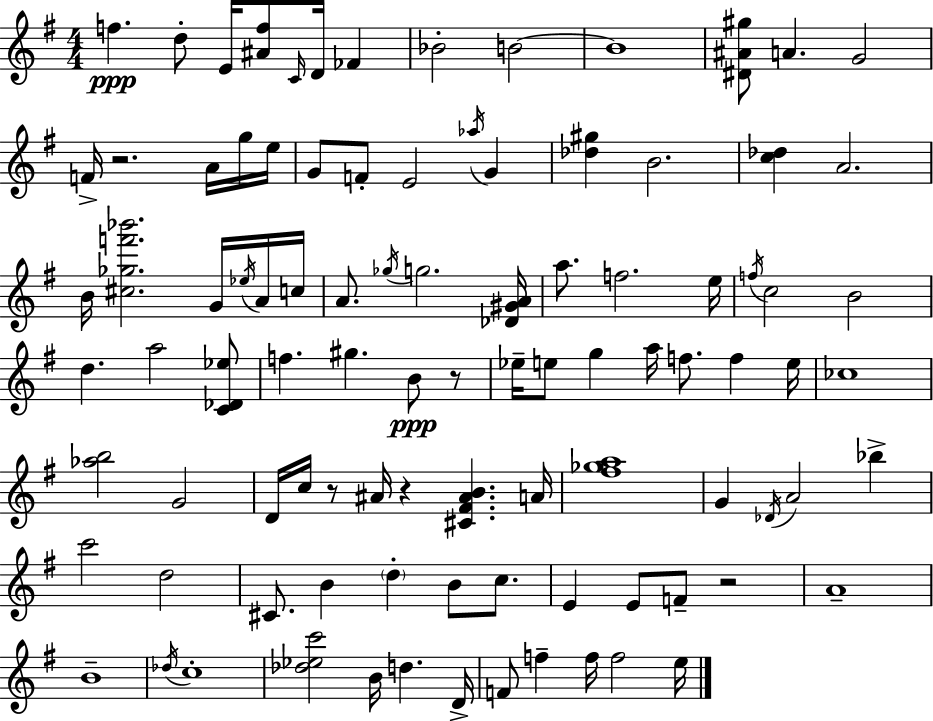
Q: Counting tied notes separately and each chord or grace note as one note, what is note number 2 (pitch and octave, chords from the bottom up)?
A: D5